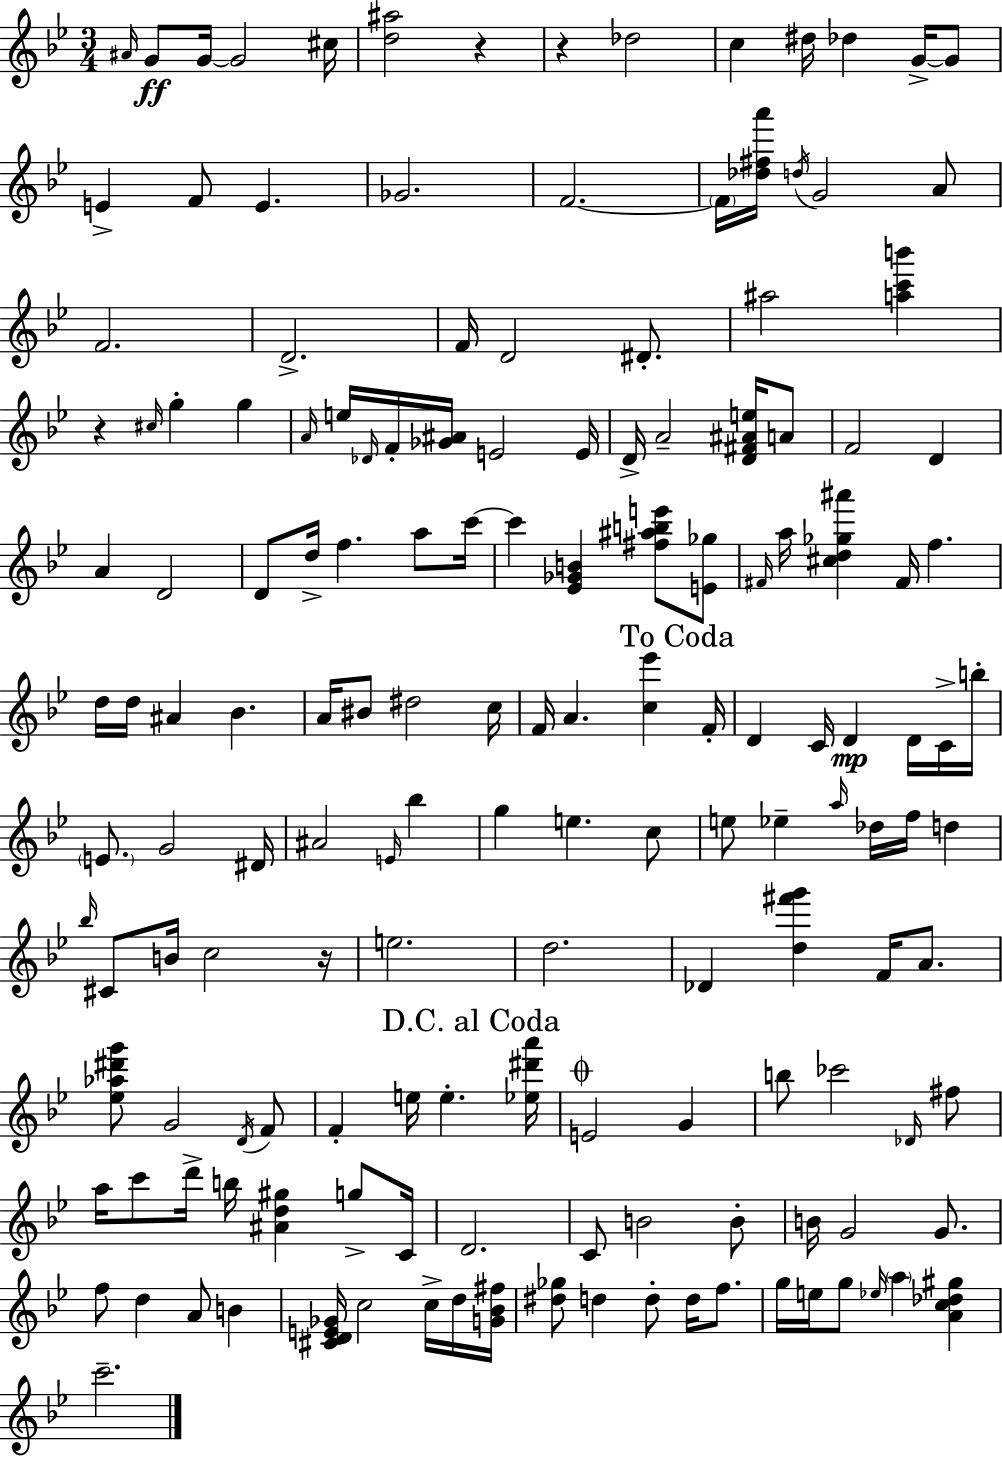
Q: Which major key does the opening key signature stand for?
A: Bb major